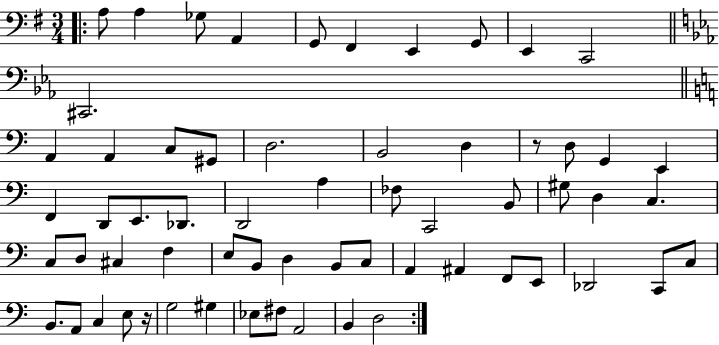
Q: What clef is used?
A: bass